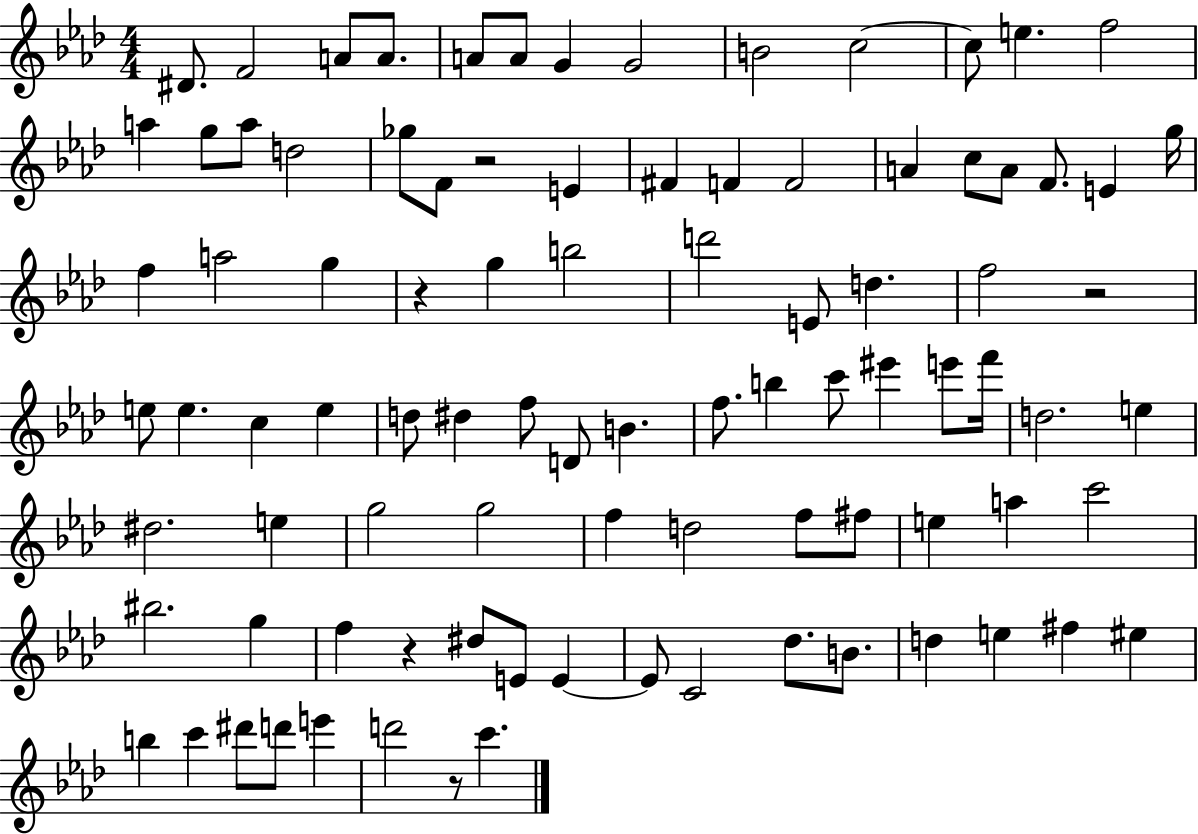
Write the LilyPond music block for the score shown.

{
  \clef treble
  \numericTimeSignature
  \time 4/4
  \key aes \major
  dis'8. f'2 a'8 a'8. | a'8 a'8 g'4 g'2 | b'2 c''2~ | c''8 e''4. f''2 | \break a''4 g''8 a''8 d''2 | ges''8 f'8 r2 e'4 | fis'4 f'4 f'2 | a'4 c''8 a'8 f'8. e'4 g''16 | \break f''4 a''2 g''4 | r4 g''4 b''2 | d'''2 e'8 d''4. | f''2 r2 | \break e''8 e''4. c''4 e''4 | d''8 dis''4 f''8 d'8 b'4. | f''8. b''4 c'''8 eis'''4 e'''8 f'''16 | d''2. e''4 | \break dis''2. e''4 | g''2 g''2 | f''4 d''2 f''8 fis''8 | e''4 a''4 c'''2 | \break bis''2. g''4 | f''4 r4 dis''8 e'8 e'4~ | e'8 c'2 des''8. b'8. | d''4 e''4 fis''4 eis''4 | \break b''4 c'''4 dis'''8 d'''8 e'''4 | d'''2 r8 c'''4. | \bar "|."
}